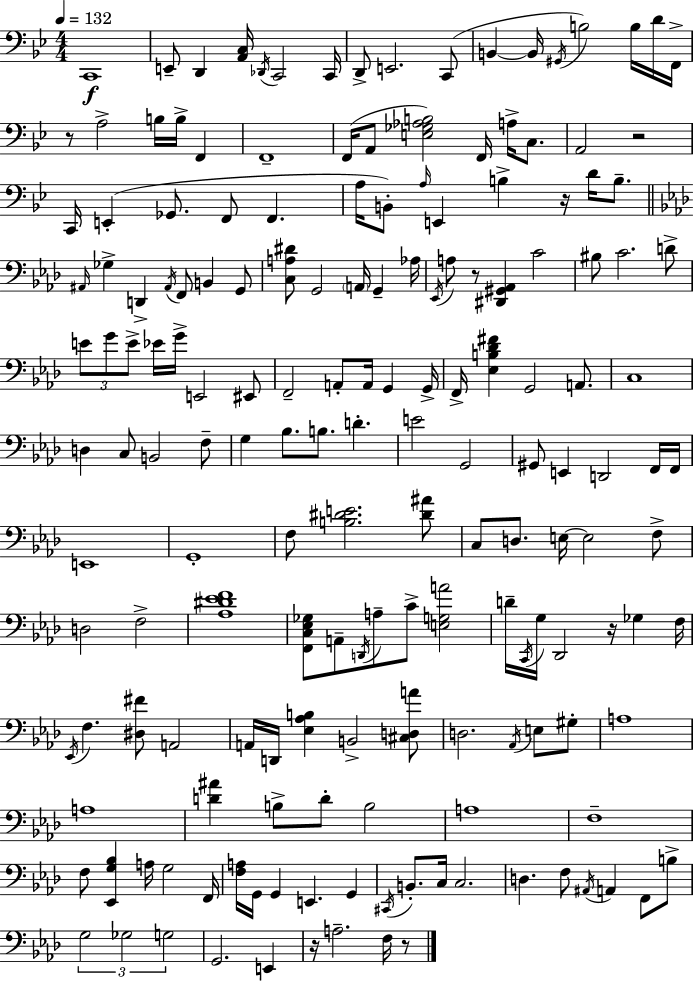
{
  \clef bass
  \numericTimeSignature
  \time 4/4
  \key g \minor
  \tempo 4 = 132
  c,1\f | e,8-- d,4 <a, c>16 \acciaccatura { des,16 } c,2 c,16 | d,8-> e,2. c,8( | b,4~ b,16 \acciaccatura { gis,16 } b2) b16 d'16 f,16-> | \break r8 a2-> b16 b16-> f,4 | f,1-- | f,16( a,8 <e ges aes b>2) f,16 a16-> c8. | a,2 r2 | \break c,16 e,4-.( ges,8. f,8 f,4. | a16 b,8-.) \grace { a16 } e,4 b4-> r16 d'16 b8.-- | \bar "||" \break \key aes \major \grace { ais,16 } ges4-> d,4-> \acciaccatura { ais,16 } f,8 b,4 g,8 | <c a dis'>8 g,2 \parenthesize a,16 g,4-- aes16 | \acciaccatura { ees,16 } a8 r8 <dis, gis, aes,>4 c'2 | bis8 c'2. d'8-> | \break \tuplet 3/2 { e'8 g'8 e'8-> } ees'16 g'16-> e,2 eis,8 | f,2-- a,8-. a,16 g,4 g,16-> | f,16-> <ees b des' fis'>4 g,2 a,8. | c1 | \break d4 c8 b,2 f8-- | g4 bes8. b8. d'4.-. | e'2 g,2 | gis,8 e,4 d,2 f,16 f,16 | \break e,1 | g,1-. | f8 <b dis' e'>2. <dis' ais'>8 | c8 d8. e16~ e2 f8-> | \break d2 f2-> | <aes dis' ees' f'>1 | <f, c ees ges>8 a,8-- \acciaccatura { d,16 } a8-- c'8-> <e g a'>2 | d'16-- \acciaccatura { c,16 } g16 des,2 r16 ges4 f16 | \break \acciaccatura { ees,16 } f4. <dis fis'>8 a,2 | a,16 d,16 <ees aes b>4 b,2-> <cis d a'>8 | d2. \acciaccatura { aes,16 } e8 gis8-. | a1 | \break a1 | <d' ais'>4 b8-> d'8-. b2 | a1 | f1-- | \break f8 <ees, g bes>4 a16 g2 f,16 | <f a>16 g,16 g,4 e,4. g,4 | \acciaccatura { cis,16 } b,8.-. c16 c2. | d4. f8 \acciaccatura { ais,16 } a,4 f,8 b8-> | \break \tuplet 3/2 { g2 ges2 g2 } | g,2. e,4 | r16 a2.-- f16 r8 | \bar "|."
}